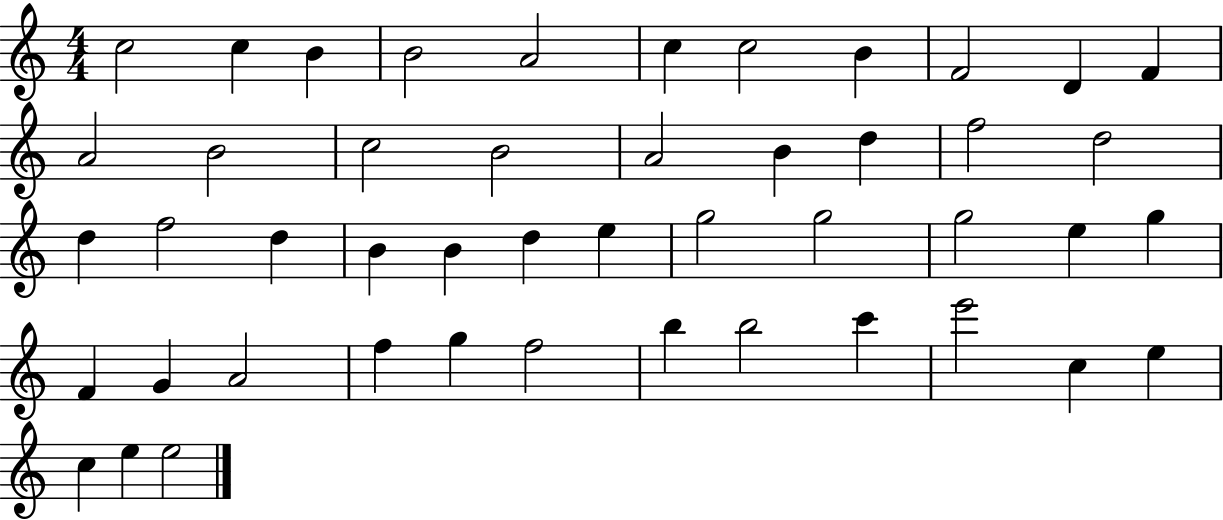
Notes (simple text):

C5/h C5/q B4/q B4/h A4/h C5/q C5/h B4/q F4/h D4/q F4/q A4/h B4/h C5/h B4/h A4/h B4/q D5/q F5/h D5/h D5/q F5/h D5/q B4/q B4/q D5/q E5/q G5/h G5/h G5/h E5/q G5/q F4/q G4/q A4/h F5/q G5/q F5/h B5/q B5/h C6/q E6/h C5/q E5/q C5/q E5/q E5/h